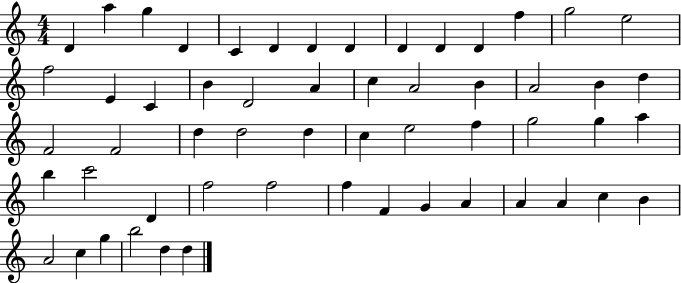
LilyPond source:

{
  \clef treble
  \numericTimeSignature
  \time 4/4
  \key c \major
  d'4 a''4 g''4 d'4 | c'4 d'4 d'4 d'4 | d'4 d'4 d'4 f''4 | g''2 e''2 | \break f''2 e'4 c'4 | b'4 d'2 a'4 | c''4 a'2 b'4 | a'2 b'4 d''4 | \break f'2 f'2 | d''4 d''2 d''4 | c''4 e''2 f''4 | g''2 g''4 a''4 | \break b''4 c'''2 d'4 | f''2 f''2 | f''4 f'4 g'4 a'4 | a'4 a'4 c''4 b'4 | \break a'2 c''4 g''4 | b''2 d''4 d''4 | \bar "|."
}